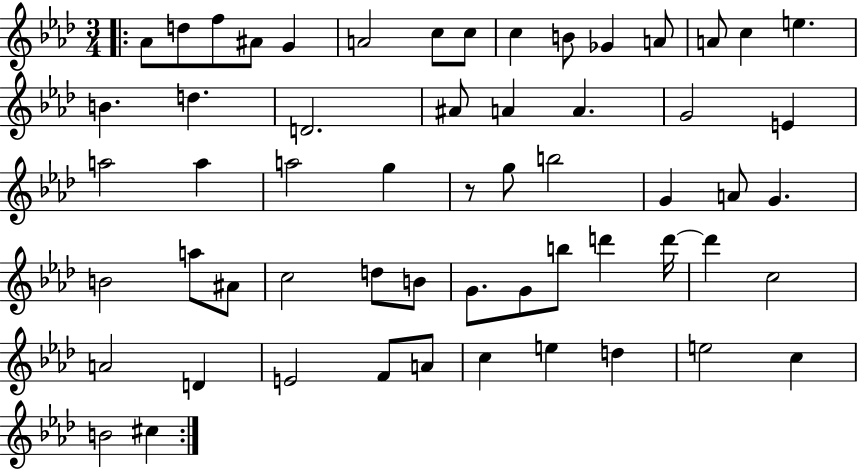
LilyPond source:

{
  \clef treble
  \numericTimeSignature
  \time 3/4
  \key aes \major
  \repeat volta 2 { \bar ".|:" aes'8 d''8 f''8 ais'8 g'4 | a'2 c''8 c''8 | c''4 b'8 ges'4 a'8 | a'8 c''4 e''4. | \break b'4. d''4. | d'2. | ais'8 a'4 a'4. | g'2 e'4 | \break a''2 a''4 | a''2 g''4 | r8 g''8 b''2 | g'4 a'8 g'4. | \break b'2 a''8 ais'8 | c''2 d''8 b'8 | g'8. g'8 b''8 d'''4 d'''16~ | d'''4 c''2 | \break a'2 d'4 | e'2 f'8 a'8 | c''4 e''4 d''4 | e''2 c''4 | \break b'2 cis''4 | }
}